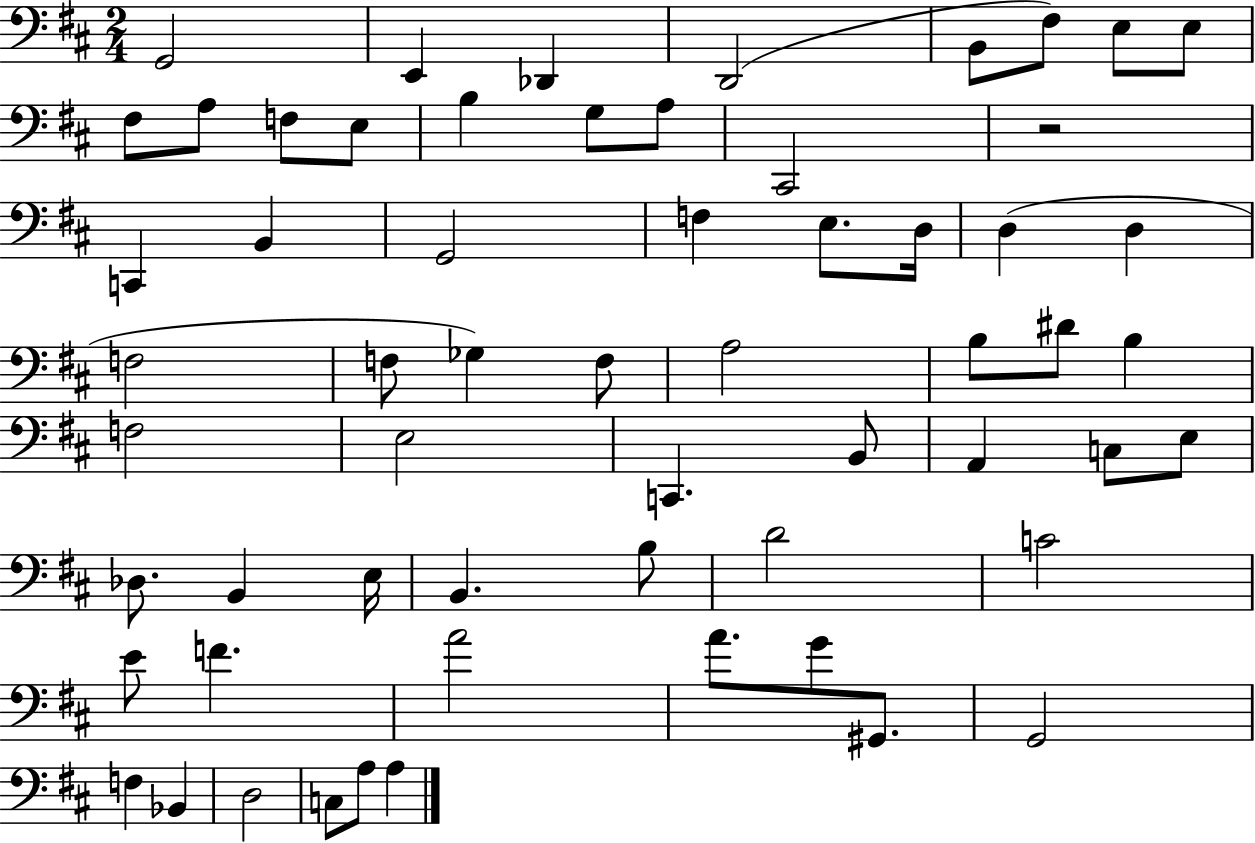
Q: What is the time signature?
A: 2/4